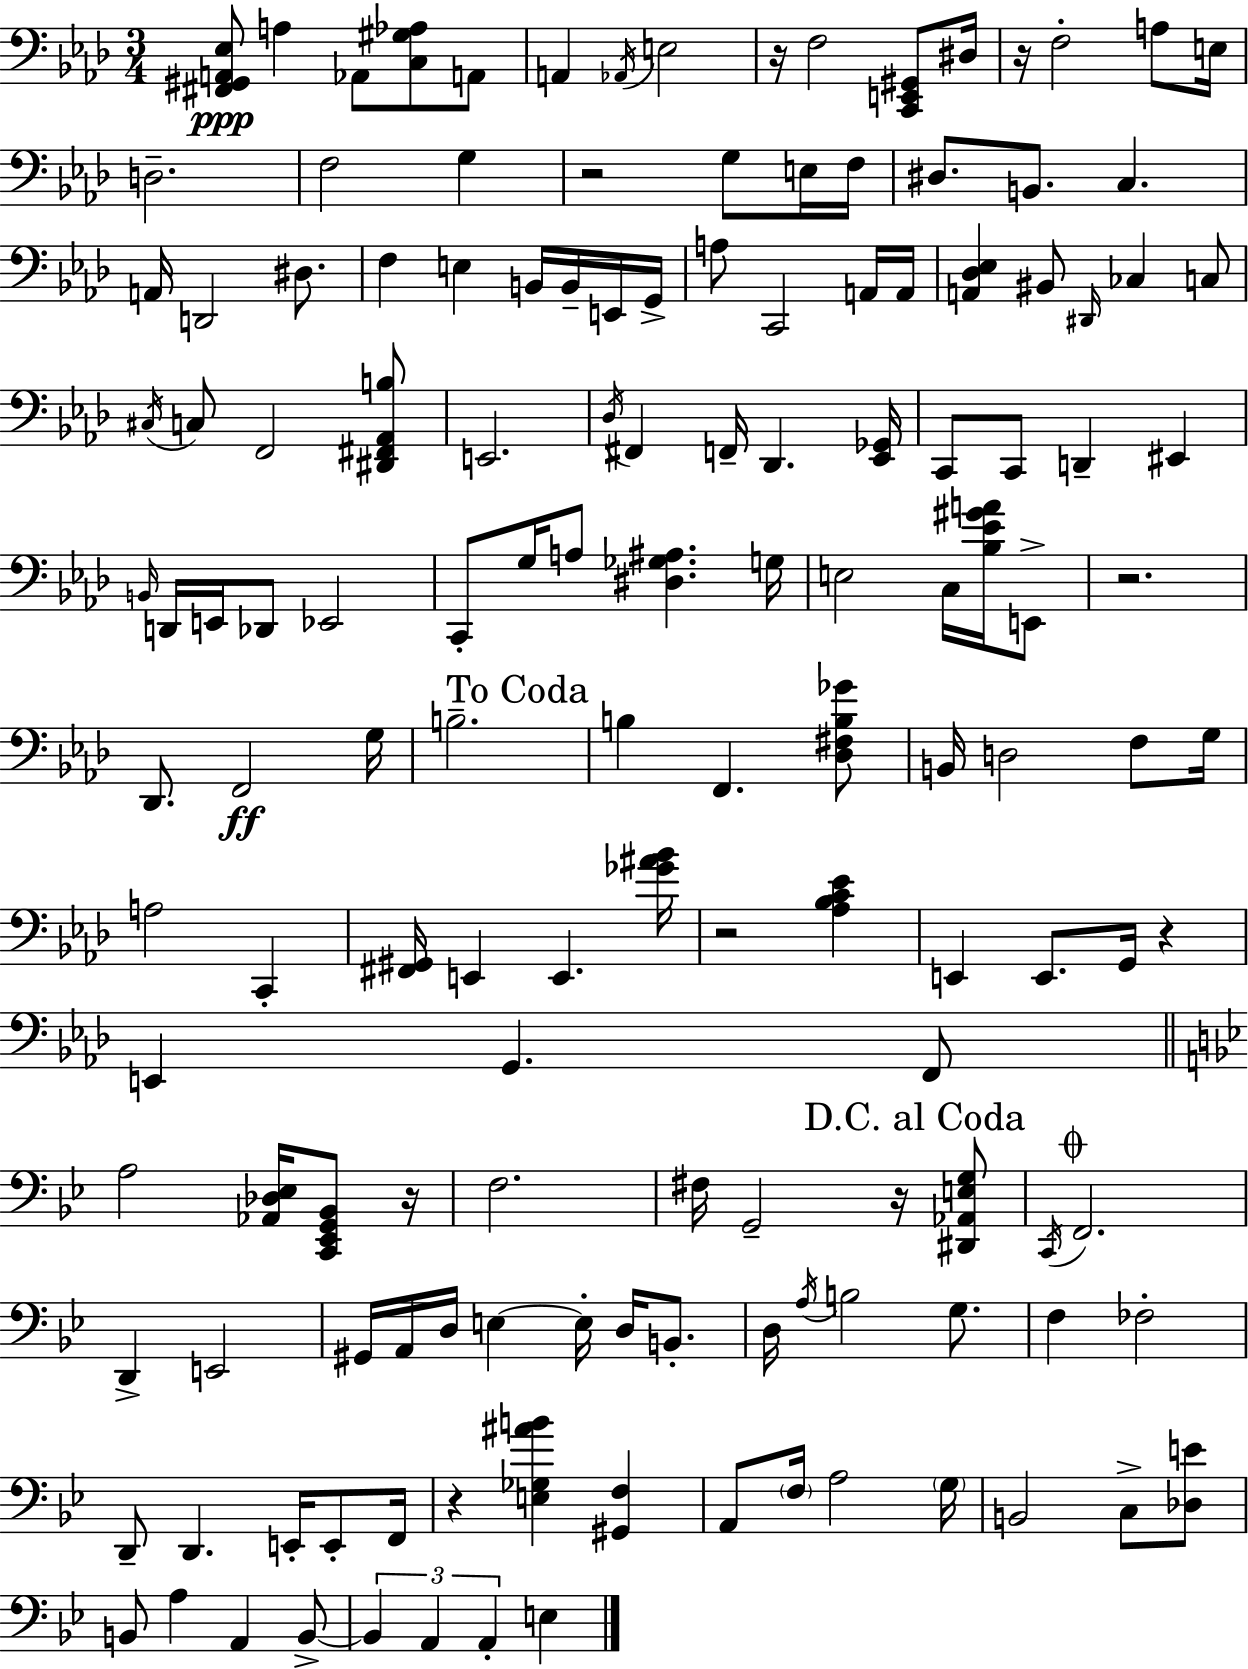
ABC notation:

X:1
T:
M:3/4
L:1/8
K:Ab clef=bass
!ppp![^F,,^G,,=A,,E,] =A,2 _A,, [C,^G,_A,] =A,, | =A,,2 {/_A,,/2} =E,4 | z/2 F,4 [C,,=E,,^G,,] ^D,/2 | z/2 .F,4 =A, =E,/2 |
!tenuto!=D,6 | F,4 G,2 | z4 G, =E,/2 F,/2 | ^D,3/2 =B,,3/2 C,3 |
=A,,/2 =D,,4 ^D,3/2 | F,2 =E,2 =B,,/2 !tenuto!=B,,/2 =E,,/2 !accent!G,,/2 | =A, C,,4 =A,,/2 =A,,/2 | [=A,,D,E,]2 ^B,, {^D,,/2} _C,2 =C, |
{/^C,/2} =C, F,,4 [^D,,^F,,A,,=B,] | =E,,6 | {/D,/2} ^F,,2 !tenuto!=F,,/2 D,,3 [E,,_G,,]/2 | C,, C,, !tenuto!=D,,2 ^E,,2 |
{=B,,/2} =D,,/2 =E,,/2 _D,, _E,,4 | .C,, G,/2 =A, [^D,_G,^A,]3 =G,/2 | =E,4 C,/2 [B,_E^G=A]/2 !accent!=E,, | z6 |
D,,3/2 !ff!F,,4 G,/2 | !tenuto!=B,6 "^To Coda"| =B,2 F,,3 [D,^F,=B,_G] | =B,,/2 =D,4 F, G,/2 |
=A,4 .C,,2 | [^F,,^G,,]/2 =E,,2 =E,,3 [_G^AB]/2 | z4 [A,B,CE]2 | =E,,2 =E,,3/2 G,,/2 z2 |
=E,,2 G,,3 F,, ||
K:Gm clef=bass
A,4 [_A,,_D,E,]/2 [C,,E,,G,,B,,] z/2 | F,6 | ^F,/2 !tenuto!G,,4 z/2 [^D,,_A,,=E,G,] "^D.C. al Coda"| {/C,,/2} !coda!F,,6 |
!accent!D,,2 =E,,4 | ^G,,/2 A,,/2 D,/2 =E,2- .=E,/2 D,/2 .=B,,3/2 | D,/2 {/A,/2} =B,4 G,3/2 | F,2 ._F,4 |
!tenuto!D,, D,,3 .=E,,/2 .=E,, F,,/2 | z2 [=E,_G,^A=B]2 [^G,,F,]2 | A,, F,/2 A,4 G,/2 | =B,,4 !accent!C, [_D,=E] |
=B,, A,2 A,,2 !accent!=B,,- | (3=B,,2 A,,2 .A,,2 =E,2 |]